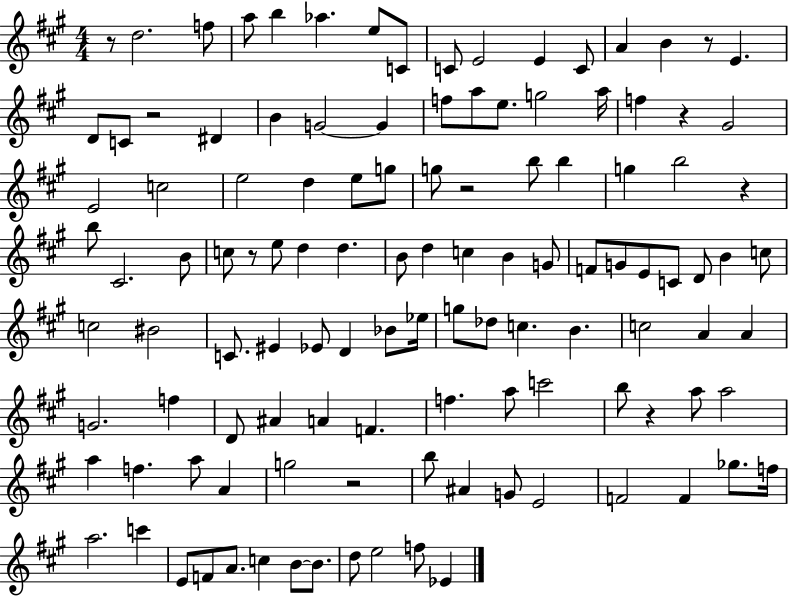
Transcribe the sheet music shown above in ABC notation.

X:1
T:
M:4/4
L:1/8
K:A
z d6 =f | a b2 _a3 e =C | =C E4 E2 =C | A2 B2 z E3 |
D =C z4 ^D2 | B2 =G4- =G2 | =f a e3/2 =g4 a/2 | =f2 z2 G4 |
E4 =c4 | e4 d2 e =g | =g z4 b b2 | =g2 b4 z2 |
b C6 B | =c z e d2 d3 | B d2 =c2 B2 =G | =F =G E =C D B2 =c |
=c4 ^B4 | =C3/2 ^E2 _E D2 _B _e/2 | =g _d =c3 B3 | =c4 A2 A2 |
=G6 =f2 | D ^A2 =A2 =F3 | =f3 a =c'4 | b z2 a a4 |
a2 =f3 a A2 | =g4 z4 | b ^A2 =G E4 | =F4 =F2 _g3/2 =f/2 |
a6 =c'2 | E =F A3/2 =c2 B- B3/2 | d e4 =f _E2 |]